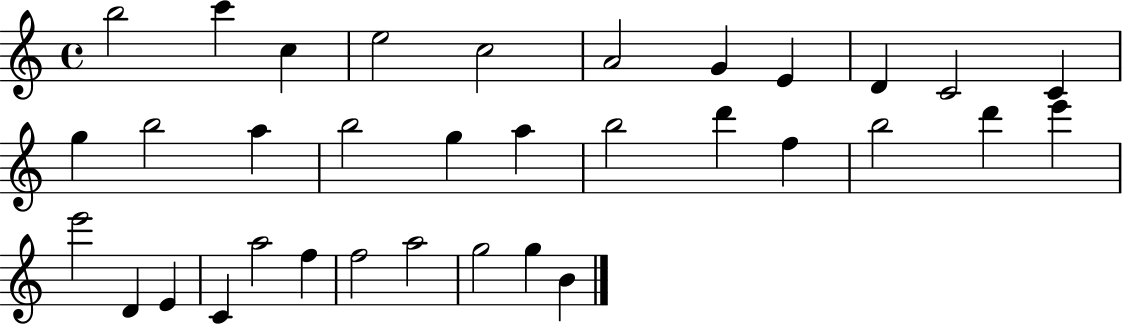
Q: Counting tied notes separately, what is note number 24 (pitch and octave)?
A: E6